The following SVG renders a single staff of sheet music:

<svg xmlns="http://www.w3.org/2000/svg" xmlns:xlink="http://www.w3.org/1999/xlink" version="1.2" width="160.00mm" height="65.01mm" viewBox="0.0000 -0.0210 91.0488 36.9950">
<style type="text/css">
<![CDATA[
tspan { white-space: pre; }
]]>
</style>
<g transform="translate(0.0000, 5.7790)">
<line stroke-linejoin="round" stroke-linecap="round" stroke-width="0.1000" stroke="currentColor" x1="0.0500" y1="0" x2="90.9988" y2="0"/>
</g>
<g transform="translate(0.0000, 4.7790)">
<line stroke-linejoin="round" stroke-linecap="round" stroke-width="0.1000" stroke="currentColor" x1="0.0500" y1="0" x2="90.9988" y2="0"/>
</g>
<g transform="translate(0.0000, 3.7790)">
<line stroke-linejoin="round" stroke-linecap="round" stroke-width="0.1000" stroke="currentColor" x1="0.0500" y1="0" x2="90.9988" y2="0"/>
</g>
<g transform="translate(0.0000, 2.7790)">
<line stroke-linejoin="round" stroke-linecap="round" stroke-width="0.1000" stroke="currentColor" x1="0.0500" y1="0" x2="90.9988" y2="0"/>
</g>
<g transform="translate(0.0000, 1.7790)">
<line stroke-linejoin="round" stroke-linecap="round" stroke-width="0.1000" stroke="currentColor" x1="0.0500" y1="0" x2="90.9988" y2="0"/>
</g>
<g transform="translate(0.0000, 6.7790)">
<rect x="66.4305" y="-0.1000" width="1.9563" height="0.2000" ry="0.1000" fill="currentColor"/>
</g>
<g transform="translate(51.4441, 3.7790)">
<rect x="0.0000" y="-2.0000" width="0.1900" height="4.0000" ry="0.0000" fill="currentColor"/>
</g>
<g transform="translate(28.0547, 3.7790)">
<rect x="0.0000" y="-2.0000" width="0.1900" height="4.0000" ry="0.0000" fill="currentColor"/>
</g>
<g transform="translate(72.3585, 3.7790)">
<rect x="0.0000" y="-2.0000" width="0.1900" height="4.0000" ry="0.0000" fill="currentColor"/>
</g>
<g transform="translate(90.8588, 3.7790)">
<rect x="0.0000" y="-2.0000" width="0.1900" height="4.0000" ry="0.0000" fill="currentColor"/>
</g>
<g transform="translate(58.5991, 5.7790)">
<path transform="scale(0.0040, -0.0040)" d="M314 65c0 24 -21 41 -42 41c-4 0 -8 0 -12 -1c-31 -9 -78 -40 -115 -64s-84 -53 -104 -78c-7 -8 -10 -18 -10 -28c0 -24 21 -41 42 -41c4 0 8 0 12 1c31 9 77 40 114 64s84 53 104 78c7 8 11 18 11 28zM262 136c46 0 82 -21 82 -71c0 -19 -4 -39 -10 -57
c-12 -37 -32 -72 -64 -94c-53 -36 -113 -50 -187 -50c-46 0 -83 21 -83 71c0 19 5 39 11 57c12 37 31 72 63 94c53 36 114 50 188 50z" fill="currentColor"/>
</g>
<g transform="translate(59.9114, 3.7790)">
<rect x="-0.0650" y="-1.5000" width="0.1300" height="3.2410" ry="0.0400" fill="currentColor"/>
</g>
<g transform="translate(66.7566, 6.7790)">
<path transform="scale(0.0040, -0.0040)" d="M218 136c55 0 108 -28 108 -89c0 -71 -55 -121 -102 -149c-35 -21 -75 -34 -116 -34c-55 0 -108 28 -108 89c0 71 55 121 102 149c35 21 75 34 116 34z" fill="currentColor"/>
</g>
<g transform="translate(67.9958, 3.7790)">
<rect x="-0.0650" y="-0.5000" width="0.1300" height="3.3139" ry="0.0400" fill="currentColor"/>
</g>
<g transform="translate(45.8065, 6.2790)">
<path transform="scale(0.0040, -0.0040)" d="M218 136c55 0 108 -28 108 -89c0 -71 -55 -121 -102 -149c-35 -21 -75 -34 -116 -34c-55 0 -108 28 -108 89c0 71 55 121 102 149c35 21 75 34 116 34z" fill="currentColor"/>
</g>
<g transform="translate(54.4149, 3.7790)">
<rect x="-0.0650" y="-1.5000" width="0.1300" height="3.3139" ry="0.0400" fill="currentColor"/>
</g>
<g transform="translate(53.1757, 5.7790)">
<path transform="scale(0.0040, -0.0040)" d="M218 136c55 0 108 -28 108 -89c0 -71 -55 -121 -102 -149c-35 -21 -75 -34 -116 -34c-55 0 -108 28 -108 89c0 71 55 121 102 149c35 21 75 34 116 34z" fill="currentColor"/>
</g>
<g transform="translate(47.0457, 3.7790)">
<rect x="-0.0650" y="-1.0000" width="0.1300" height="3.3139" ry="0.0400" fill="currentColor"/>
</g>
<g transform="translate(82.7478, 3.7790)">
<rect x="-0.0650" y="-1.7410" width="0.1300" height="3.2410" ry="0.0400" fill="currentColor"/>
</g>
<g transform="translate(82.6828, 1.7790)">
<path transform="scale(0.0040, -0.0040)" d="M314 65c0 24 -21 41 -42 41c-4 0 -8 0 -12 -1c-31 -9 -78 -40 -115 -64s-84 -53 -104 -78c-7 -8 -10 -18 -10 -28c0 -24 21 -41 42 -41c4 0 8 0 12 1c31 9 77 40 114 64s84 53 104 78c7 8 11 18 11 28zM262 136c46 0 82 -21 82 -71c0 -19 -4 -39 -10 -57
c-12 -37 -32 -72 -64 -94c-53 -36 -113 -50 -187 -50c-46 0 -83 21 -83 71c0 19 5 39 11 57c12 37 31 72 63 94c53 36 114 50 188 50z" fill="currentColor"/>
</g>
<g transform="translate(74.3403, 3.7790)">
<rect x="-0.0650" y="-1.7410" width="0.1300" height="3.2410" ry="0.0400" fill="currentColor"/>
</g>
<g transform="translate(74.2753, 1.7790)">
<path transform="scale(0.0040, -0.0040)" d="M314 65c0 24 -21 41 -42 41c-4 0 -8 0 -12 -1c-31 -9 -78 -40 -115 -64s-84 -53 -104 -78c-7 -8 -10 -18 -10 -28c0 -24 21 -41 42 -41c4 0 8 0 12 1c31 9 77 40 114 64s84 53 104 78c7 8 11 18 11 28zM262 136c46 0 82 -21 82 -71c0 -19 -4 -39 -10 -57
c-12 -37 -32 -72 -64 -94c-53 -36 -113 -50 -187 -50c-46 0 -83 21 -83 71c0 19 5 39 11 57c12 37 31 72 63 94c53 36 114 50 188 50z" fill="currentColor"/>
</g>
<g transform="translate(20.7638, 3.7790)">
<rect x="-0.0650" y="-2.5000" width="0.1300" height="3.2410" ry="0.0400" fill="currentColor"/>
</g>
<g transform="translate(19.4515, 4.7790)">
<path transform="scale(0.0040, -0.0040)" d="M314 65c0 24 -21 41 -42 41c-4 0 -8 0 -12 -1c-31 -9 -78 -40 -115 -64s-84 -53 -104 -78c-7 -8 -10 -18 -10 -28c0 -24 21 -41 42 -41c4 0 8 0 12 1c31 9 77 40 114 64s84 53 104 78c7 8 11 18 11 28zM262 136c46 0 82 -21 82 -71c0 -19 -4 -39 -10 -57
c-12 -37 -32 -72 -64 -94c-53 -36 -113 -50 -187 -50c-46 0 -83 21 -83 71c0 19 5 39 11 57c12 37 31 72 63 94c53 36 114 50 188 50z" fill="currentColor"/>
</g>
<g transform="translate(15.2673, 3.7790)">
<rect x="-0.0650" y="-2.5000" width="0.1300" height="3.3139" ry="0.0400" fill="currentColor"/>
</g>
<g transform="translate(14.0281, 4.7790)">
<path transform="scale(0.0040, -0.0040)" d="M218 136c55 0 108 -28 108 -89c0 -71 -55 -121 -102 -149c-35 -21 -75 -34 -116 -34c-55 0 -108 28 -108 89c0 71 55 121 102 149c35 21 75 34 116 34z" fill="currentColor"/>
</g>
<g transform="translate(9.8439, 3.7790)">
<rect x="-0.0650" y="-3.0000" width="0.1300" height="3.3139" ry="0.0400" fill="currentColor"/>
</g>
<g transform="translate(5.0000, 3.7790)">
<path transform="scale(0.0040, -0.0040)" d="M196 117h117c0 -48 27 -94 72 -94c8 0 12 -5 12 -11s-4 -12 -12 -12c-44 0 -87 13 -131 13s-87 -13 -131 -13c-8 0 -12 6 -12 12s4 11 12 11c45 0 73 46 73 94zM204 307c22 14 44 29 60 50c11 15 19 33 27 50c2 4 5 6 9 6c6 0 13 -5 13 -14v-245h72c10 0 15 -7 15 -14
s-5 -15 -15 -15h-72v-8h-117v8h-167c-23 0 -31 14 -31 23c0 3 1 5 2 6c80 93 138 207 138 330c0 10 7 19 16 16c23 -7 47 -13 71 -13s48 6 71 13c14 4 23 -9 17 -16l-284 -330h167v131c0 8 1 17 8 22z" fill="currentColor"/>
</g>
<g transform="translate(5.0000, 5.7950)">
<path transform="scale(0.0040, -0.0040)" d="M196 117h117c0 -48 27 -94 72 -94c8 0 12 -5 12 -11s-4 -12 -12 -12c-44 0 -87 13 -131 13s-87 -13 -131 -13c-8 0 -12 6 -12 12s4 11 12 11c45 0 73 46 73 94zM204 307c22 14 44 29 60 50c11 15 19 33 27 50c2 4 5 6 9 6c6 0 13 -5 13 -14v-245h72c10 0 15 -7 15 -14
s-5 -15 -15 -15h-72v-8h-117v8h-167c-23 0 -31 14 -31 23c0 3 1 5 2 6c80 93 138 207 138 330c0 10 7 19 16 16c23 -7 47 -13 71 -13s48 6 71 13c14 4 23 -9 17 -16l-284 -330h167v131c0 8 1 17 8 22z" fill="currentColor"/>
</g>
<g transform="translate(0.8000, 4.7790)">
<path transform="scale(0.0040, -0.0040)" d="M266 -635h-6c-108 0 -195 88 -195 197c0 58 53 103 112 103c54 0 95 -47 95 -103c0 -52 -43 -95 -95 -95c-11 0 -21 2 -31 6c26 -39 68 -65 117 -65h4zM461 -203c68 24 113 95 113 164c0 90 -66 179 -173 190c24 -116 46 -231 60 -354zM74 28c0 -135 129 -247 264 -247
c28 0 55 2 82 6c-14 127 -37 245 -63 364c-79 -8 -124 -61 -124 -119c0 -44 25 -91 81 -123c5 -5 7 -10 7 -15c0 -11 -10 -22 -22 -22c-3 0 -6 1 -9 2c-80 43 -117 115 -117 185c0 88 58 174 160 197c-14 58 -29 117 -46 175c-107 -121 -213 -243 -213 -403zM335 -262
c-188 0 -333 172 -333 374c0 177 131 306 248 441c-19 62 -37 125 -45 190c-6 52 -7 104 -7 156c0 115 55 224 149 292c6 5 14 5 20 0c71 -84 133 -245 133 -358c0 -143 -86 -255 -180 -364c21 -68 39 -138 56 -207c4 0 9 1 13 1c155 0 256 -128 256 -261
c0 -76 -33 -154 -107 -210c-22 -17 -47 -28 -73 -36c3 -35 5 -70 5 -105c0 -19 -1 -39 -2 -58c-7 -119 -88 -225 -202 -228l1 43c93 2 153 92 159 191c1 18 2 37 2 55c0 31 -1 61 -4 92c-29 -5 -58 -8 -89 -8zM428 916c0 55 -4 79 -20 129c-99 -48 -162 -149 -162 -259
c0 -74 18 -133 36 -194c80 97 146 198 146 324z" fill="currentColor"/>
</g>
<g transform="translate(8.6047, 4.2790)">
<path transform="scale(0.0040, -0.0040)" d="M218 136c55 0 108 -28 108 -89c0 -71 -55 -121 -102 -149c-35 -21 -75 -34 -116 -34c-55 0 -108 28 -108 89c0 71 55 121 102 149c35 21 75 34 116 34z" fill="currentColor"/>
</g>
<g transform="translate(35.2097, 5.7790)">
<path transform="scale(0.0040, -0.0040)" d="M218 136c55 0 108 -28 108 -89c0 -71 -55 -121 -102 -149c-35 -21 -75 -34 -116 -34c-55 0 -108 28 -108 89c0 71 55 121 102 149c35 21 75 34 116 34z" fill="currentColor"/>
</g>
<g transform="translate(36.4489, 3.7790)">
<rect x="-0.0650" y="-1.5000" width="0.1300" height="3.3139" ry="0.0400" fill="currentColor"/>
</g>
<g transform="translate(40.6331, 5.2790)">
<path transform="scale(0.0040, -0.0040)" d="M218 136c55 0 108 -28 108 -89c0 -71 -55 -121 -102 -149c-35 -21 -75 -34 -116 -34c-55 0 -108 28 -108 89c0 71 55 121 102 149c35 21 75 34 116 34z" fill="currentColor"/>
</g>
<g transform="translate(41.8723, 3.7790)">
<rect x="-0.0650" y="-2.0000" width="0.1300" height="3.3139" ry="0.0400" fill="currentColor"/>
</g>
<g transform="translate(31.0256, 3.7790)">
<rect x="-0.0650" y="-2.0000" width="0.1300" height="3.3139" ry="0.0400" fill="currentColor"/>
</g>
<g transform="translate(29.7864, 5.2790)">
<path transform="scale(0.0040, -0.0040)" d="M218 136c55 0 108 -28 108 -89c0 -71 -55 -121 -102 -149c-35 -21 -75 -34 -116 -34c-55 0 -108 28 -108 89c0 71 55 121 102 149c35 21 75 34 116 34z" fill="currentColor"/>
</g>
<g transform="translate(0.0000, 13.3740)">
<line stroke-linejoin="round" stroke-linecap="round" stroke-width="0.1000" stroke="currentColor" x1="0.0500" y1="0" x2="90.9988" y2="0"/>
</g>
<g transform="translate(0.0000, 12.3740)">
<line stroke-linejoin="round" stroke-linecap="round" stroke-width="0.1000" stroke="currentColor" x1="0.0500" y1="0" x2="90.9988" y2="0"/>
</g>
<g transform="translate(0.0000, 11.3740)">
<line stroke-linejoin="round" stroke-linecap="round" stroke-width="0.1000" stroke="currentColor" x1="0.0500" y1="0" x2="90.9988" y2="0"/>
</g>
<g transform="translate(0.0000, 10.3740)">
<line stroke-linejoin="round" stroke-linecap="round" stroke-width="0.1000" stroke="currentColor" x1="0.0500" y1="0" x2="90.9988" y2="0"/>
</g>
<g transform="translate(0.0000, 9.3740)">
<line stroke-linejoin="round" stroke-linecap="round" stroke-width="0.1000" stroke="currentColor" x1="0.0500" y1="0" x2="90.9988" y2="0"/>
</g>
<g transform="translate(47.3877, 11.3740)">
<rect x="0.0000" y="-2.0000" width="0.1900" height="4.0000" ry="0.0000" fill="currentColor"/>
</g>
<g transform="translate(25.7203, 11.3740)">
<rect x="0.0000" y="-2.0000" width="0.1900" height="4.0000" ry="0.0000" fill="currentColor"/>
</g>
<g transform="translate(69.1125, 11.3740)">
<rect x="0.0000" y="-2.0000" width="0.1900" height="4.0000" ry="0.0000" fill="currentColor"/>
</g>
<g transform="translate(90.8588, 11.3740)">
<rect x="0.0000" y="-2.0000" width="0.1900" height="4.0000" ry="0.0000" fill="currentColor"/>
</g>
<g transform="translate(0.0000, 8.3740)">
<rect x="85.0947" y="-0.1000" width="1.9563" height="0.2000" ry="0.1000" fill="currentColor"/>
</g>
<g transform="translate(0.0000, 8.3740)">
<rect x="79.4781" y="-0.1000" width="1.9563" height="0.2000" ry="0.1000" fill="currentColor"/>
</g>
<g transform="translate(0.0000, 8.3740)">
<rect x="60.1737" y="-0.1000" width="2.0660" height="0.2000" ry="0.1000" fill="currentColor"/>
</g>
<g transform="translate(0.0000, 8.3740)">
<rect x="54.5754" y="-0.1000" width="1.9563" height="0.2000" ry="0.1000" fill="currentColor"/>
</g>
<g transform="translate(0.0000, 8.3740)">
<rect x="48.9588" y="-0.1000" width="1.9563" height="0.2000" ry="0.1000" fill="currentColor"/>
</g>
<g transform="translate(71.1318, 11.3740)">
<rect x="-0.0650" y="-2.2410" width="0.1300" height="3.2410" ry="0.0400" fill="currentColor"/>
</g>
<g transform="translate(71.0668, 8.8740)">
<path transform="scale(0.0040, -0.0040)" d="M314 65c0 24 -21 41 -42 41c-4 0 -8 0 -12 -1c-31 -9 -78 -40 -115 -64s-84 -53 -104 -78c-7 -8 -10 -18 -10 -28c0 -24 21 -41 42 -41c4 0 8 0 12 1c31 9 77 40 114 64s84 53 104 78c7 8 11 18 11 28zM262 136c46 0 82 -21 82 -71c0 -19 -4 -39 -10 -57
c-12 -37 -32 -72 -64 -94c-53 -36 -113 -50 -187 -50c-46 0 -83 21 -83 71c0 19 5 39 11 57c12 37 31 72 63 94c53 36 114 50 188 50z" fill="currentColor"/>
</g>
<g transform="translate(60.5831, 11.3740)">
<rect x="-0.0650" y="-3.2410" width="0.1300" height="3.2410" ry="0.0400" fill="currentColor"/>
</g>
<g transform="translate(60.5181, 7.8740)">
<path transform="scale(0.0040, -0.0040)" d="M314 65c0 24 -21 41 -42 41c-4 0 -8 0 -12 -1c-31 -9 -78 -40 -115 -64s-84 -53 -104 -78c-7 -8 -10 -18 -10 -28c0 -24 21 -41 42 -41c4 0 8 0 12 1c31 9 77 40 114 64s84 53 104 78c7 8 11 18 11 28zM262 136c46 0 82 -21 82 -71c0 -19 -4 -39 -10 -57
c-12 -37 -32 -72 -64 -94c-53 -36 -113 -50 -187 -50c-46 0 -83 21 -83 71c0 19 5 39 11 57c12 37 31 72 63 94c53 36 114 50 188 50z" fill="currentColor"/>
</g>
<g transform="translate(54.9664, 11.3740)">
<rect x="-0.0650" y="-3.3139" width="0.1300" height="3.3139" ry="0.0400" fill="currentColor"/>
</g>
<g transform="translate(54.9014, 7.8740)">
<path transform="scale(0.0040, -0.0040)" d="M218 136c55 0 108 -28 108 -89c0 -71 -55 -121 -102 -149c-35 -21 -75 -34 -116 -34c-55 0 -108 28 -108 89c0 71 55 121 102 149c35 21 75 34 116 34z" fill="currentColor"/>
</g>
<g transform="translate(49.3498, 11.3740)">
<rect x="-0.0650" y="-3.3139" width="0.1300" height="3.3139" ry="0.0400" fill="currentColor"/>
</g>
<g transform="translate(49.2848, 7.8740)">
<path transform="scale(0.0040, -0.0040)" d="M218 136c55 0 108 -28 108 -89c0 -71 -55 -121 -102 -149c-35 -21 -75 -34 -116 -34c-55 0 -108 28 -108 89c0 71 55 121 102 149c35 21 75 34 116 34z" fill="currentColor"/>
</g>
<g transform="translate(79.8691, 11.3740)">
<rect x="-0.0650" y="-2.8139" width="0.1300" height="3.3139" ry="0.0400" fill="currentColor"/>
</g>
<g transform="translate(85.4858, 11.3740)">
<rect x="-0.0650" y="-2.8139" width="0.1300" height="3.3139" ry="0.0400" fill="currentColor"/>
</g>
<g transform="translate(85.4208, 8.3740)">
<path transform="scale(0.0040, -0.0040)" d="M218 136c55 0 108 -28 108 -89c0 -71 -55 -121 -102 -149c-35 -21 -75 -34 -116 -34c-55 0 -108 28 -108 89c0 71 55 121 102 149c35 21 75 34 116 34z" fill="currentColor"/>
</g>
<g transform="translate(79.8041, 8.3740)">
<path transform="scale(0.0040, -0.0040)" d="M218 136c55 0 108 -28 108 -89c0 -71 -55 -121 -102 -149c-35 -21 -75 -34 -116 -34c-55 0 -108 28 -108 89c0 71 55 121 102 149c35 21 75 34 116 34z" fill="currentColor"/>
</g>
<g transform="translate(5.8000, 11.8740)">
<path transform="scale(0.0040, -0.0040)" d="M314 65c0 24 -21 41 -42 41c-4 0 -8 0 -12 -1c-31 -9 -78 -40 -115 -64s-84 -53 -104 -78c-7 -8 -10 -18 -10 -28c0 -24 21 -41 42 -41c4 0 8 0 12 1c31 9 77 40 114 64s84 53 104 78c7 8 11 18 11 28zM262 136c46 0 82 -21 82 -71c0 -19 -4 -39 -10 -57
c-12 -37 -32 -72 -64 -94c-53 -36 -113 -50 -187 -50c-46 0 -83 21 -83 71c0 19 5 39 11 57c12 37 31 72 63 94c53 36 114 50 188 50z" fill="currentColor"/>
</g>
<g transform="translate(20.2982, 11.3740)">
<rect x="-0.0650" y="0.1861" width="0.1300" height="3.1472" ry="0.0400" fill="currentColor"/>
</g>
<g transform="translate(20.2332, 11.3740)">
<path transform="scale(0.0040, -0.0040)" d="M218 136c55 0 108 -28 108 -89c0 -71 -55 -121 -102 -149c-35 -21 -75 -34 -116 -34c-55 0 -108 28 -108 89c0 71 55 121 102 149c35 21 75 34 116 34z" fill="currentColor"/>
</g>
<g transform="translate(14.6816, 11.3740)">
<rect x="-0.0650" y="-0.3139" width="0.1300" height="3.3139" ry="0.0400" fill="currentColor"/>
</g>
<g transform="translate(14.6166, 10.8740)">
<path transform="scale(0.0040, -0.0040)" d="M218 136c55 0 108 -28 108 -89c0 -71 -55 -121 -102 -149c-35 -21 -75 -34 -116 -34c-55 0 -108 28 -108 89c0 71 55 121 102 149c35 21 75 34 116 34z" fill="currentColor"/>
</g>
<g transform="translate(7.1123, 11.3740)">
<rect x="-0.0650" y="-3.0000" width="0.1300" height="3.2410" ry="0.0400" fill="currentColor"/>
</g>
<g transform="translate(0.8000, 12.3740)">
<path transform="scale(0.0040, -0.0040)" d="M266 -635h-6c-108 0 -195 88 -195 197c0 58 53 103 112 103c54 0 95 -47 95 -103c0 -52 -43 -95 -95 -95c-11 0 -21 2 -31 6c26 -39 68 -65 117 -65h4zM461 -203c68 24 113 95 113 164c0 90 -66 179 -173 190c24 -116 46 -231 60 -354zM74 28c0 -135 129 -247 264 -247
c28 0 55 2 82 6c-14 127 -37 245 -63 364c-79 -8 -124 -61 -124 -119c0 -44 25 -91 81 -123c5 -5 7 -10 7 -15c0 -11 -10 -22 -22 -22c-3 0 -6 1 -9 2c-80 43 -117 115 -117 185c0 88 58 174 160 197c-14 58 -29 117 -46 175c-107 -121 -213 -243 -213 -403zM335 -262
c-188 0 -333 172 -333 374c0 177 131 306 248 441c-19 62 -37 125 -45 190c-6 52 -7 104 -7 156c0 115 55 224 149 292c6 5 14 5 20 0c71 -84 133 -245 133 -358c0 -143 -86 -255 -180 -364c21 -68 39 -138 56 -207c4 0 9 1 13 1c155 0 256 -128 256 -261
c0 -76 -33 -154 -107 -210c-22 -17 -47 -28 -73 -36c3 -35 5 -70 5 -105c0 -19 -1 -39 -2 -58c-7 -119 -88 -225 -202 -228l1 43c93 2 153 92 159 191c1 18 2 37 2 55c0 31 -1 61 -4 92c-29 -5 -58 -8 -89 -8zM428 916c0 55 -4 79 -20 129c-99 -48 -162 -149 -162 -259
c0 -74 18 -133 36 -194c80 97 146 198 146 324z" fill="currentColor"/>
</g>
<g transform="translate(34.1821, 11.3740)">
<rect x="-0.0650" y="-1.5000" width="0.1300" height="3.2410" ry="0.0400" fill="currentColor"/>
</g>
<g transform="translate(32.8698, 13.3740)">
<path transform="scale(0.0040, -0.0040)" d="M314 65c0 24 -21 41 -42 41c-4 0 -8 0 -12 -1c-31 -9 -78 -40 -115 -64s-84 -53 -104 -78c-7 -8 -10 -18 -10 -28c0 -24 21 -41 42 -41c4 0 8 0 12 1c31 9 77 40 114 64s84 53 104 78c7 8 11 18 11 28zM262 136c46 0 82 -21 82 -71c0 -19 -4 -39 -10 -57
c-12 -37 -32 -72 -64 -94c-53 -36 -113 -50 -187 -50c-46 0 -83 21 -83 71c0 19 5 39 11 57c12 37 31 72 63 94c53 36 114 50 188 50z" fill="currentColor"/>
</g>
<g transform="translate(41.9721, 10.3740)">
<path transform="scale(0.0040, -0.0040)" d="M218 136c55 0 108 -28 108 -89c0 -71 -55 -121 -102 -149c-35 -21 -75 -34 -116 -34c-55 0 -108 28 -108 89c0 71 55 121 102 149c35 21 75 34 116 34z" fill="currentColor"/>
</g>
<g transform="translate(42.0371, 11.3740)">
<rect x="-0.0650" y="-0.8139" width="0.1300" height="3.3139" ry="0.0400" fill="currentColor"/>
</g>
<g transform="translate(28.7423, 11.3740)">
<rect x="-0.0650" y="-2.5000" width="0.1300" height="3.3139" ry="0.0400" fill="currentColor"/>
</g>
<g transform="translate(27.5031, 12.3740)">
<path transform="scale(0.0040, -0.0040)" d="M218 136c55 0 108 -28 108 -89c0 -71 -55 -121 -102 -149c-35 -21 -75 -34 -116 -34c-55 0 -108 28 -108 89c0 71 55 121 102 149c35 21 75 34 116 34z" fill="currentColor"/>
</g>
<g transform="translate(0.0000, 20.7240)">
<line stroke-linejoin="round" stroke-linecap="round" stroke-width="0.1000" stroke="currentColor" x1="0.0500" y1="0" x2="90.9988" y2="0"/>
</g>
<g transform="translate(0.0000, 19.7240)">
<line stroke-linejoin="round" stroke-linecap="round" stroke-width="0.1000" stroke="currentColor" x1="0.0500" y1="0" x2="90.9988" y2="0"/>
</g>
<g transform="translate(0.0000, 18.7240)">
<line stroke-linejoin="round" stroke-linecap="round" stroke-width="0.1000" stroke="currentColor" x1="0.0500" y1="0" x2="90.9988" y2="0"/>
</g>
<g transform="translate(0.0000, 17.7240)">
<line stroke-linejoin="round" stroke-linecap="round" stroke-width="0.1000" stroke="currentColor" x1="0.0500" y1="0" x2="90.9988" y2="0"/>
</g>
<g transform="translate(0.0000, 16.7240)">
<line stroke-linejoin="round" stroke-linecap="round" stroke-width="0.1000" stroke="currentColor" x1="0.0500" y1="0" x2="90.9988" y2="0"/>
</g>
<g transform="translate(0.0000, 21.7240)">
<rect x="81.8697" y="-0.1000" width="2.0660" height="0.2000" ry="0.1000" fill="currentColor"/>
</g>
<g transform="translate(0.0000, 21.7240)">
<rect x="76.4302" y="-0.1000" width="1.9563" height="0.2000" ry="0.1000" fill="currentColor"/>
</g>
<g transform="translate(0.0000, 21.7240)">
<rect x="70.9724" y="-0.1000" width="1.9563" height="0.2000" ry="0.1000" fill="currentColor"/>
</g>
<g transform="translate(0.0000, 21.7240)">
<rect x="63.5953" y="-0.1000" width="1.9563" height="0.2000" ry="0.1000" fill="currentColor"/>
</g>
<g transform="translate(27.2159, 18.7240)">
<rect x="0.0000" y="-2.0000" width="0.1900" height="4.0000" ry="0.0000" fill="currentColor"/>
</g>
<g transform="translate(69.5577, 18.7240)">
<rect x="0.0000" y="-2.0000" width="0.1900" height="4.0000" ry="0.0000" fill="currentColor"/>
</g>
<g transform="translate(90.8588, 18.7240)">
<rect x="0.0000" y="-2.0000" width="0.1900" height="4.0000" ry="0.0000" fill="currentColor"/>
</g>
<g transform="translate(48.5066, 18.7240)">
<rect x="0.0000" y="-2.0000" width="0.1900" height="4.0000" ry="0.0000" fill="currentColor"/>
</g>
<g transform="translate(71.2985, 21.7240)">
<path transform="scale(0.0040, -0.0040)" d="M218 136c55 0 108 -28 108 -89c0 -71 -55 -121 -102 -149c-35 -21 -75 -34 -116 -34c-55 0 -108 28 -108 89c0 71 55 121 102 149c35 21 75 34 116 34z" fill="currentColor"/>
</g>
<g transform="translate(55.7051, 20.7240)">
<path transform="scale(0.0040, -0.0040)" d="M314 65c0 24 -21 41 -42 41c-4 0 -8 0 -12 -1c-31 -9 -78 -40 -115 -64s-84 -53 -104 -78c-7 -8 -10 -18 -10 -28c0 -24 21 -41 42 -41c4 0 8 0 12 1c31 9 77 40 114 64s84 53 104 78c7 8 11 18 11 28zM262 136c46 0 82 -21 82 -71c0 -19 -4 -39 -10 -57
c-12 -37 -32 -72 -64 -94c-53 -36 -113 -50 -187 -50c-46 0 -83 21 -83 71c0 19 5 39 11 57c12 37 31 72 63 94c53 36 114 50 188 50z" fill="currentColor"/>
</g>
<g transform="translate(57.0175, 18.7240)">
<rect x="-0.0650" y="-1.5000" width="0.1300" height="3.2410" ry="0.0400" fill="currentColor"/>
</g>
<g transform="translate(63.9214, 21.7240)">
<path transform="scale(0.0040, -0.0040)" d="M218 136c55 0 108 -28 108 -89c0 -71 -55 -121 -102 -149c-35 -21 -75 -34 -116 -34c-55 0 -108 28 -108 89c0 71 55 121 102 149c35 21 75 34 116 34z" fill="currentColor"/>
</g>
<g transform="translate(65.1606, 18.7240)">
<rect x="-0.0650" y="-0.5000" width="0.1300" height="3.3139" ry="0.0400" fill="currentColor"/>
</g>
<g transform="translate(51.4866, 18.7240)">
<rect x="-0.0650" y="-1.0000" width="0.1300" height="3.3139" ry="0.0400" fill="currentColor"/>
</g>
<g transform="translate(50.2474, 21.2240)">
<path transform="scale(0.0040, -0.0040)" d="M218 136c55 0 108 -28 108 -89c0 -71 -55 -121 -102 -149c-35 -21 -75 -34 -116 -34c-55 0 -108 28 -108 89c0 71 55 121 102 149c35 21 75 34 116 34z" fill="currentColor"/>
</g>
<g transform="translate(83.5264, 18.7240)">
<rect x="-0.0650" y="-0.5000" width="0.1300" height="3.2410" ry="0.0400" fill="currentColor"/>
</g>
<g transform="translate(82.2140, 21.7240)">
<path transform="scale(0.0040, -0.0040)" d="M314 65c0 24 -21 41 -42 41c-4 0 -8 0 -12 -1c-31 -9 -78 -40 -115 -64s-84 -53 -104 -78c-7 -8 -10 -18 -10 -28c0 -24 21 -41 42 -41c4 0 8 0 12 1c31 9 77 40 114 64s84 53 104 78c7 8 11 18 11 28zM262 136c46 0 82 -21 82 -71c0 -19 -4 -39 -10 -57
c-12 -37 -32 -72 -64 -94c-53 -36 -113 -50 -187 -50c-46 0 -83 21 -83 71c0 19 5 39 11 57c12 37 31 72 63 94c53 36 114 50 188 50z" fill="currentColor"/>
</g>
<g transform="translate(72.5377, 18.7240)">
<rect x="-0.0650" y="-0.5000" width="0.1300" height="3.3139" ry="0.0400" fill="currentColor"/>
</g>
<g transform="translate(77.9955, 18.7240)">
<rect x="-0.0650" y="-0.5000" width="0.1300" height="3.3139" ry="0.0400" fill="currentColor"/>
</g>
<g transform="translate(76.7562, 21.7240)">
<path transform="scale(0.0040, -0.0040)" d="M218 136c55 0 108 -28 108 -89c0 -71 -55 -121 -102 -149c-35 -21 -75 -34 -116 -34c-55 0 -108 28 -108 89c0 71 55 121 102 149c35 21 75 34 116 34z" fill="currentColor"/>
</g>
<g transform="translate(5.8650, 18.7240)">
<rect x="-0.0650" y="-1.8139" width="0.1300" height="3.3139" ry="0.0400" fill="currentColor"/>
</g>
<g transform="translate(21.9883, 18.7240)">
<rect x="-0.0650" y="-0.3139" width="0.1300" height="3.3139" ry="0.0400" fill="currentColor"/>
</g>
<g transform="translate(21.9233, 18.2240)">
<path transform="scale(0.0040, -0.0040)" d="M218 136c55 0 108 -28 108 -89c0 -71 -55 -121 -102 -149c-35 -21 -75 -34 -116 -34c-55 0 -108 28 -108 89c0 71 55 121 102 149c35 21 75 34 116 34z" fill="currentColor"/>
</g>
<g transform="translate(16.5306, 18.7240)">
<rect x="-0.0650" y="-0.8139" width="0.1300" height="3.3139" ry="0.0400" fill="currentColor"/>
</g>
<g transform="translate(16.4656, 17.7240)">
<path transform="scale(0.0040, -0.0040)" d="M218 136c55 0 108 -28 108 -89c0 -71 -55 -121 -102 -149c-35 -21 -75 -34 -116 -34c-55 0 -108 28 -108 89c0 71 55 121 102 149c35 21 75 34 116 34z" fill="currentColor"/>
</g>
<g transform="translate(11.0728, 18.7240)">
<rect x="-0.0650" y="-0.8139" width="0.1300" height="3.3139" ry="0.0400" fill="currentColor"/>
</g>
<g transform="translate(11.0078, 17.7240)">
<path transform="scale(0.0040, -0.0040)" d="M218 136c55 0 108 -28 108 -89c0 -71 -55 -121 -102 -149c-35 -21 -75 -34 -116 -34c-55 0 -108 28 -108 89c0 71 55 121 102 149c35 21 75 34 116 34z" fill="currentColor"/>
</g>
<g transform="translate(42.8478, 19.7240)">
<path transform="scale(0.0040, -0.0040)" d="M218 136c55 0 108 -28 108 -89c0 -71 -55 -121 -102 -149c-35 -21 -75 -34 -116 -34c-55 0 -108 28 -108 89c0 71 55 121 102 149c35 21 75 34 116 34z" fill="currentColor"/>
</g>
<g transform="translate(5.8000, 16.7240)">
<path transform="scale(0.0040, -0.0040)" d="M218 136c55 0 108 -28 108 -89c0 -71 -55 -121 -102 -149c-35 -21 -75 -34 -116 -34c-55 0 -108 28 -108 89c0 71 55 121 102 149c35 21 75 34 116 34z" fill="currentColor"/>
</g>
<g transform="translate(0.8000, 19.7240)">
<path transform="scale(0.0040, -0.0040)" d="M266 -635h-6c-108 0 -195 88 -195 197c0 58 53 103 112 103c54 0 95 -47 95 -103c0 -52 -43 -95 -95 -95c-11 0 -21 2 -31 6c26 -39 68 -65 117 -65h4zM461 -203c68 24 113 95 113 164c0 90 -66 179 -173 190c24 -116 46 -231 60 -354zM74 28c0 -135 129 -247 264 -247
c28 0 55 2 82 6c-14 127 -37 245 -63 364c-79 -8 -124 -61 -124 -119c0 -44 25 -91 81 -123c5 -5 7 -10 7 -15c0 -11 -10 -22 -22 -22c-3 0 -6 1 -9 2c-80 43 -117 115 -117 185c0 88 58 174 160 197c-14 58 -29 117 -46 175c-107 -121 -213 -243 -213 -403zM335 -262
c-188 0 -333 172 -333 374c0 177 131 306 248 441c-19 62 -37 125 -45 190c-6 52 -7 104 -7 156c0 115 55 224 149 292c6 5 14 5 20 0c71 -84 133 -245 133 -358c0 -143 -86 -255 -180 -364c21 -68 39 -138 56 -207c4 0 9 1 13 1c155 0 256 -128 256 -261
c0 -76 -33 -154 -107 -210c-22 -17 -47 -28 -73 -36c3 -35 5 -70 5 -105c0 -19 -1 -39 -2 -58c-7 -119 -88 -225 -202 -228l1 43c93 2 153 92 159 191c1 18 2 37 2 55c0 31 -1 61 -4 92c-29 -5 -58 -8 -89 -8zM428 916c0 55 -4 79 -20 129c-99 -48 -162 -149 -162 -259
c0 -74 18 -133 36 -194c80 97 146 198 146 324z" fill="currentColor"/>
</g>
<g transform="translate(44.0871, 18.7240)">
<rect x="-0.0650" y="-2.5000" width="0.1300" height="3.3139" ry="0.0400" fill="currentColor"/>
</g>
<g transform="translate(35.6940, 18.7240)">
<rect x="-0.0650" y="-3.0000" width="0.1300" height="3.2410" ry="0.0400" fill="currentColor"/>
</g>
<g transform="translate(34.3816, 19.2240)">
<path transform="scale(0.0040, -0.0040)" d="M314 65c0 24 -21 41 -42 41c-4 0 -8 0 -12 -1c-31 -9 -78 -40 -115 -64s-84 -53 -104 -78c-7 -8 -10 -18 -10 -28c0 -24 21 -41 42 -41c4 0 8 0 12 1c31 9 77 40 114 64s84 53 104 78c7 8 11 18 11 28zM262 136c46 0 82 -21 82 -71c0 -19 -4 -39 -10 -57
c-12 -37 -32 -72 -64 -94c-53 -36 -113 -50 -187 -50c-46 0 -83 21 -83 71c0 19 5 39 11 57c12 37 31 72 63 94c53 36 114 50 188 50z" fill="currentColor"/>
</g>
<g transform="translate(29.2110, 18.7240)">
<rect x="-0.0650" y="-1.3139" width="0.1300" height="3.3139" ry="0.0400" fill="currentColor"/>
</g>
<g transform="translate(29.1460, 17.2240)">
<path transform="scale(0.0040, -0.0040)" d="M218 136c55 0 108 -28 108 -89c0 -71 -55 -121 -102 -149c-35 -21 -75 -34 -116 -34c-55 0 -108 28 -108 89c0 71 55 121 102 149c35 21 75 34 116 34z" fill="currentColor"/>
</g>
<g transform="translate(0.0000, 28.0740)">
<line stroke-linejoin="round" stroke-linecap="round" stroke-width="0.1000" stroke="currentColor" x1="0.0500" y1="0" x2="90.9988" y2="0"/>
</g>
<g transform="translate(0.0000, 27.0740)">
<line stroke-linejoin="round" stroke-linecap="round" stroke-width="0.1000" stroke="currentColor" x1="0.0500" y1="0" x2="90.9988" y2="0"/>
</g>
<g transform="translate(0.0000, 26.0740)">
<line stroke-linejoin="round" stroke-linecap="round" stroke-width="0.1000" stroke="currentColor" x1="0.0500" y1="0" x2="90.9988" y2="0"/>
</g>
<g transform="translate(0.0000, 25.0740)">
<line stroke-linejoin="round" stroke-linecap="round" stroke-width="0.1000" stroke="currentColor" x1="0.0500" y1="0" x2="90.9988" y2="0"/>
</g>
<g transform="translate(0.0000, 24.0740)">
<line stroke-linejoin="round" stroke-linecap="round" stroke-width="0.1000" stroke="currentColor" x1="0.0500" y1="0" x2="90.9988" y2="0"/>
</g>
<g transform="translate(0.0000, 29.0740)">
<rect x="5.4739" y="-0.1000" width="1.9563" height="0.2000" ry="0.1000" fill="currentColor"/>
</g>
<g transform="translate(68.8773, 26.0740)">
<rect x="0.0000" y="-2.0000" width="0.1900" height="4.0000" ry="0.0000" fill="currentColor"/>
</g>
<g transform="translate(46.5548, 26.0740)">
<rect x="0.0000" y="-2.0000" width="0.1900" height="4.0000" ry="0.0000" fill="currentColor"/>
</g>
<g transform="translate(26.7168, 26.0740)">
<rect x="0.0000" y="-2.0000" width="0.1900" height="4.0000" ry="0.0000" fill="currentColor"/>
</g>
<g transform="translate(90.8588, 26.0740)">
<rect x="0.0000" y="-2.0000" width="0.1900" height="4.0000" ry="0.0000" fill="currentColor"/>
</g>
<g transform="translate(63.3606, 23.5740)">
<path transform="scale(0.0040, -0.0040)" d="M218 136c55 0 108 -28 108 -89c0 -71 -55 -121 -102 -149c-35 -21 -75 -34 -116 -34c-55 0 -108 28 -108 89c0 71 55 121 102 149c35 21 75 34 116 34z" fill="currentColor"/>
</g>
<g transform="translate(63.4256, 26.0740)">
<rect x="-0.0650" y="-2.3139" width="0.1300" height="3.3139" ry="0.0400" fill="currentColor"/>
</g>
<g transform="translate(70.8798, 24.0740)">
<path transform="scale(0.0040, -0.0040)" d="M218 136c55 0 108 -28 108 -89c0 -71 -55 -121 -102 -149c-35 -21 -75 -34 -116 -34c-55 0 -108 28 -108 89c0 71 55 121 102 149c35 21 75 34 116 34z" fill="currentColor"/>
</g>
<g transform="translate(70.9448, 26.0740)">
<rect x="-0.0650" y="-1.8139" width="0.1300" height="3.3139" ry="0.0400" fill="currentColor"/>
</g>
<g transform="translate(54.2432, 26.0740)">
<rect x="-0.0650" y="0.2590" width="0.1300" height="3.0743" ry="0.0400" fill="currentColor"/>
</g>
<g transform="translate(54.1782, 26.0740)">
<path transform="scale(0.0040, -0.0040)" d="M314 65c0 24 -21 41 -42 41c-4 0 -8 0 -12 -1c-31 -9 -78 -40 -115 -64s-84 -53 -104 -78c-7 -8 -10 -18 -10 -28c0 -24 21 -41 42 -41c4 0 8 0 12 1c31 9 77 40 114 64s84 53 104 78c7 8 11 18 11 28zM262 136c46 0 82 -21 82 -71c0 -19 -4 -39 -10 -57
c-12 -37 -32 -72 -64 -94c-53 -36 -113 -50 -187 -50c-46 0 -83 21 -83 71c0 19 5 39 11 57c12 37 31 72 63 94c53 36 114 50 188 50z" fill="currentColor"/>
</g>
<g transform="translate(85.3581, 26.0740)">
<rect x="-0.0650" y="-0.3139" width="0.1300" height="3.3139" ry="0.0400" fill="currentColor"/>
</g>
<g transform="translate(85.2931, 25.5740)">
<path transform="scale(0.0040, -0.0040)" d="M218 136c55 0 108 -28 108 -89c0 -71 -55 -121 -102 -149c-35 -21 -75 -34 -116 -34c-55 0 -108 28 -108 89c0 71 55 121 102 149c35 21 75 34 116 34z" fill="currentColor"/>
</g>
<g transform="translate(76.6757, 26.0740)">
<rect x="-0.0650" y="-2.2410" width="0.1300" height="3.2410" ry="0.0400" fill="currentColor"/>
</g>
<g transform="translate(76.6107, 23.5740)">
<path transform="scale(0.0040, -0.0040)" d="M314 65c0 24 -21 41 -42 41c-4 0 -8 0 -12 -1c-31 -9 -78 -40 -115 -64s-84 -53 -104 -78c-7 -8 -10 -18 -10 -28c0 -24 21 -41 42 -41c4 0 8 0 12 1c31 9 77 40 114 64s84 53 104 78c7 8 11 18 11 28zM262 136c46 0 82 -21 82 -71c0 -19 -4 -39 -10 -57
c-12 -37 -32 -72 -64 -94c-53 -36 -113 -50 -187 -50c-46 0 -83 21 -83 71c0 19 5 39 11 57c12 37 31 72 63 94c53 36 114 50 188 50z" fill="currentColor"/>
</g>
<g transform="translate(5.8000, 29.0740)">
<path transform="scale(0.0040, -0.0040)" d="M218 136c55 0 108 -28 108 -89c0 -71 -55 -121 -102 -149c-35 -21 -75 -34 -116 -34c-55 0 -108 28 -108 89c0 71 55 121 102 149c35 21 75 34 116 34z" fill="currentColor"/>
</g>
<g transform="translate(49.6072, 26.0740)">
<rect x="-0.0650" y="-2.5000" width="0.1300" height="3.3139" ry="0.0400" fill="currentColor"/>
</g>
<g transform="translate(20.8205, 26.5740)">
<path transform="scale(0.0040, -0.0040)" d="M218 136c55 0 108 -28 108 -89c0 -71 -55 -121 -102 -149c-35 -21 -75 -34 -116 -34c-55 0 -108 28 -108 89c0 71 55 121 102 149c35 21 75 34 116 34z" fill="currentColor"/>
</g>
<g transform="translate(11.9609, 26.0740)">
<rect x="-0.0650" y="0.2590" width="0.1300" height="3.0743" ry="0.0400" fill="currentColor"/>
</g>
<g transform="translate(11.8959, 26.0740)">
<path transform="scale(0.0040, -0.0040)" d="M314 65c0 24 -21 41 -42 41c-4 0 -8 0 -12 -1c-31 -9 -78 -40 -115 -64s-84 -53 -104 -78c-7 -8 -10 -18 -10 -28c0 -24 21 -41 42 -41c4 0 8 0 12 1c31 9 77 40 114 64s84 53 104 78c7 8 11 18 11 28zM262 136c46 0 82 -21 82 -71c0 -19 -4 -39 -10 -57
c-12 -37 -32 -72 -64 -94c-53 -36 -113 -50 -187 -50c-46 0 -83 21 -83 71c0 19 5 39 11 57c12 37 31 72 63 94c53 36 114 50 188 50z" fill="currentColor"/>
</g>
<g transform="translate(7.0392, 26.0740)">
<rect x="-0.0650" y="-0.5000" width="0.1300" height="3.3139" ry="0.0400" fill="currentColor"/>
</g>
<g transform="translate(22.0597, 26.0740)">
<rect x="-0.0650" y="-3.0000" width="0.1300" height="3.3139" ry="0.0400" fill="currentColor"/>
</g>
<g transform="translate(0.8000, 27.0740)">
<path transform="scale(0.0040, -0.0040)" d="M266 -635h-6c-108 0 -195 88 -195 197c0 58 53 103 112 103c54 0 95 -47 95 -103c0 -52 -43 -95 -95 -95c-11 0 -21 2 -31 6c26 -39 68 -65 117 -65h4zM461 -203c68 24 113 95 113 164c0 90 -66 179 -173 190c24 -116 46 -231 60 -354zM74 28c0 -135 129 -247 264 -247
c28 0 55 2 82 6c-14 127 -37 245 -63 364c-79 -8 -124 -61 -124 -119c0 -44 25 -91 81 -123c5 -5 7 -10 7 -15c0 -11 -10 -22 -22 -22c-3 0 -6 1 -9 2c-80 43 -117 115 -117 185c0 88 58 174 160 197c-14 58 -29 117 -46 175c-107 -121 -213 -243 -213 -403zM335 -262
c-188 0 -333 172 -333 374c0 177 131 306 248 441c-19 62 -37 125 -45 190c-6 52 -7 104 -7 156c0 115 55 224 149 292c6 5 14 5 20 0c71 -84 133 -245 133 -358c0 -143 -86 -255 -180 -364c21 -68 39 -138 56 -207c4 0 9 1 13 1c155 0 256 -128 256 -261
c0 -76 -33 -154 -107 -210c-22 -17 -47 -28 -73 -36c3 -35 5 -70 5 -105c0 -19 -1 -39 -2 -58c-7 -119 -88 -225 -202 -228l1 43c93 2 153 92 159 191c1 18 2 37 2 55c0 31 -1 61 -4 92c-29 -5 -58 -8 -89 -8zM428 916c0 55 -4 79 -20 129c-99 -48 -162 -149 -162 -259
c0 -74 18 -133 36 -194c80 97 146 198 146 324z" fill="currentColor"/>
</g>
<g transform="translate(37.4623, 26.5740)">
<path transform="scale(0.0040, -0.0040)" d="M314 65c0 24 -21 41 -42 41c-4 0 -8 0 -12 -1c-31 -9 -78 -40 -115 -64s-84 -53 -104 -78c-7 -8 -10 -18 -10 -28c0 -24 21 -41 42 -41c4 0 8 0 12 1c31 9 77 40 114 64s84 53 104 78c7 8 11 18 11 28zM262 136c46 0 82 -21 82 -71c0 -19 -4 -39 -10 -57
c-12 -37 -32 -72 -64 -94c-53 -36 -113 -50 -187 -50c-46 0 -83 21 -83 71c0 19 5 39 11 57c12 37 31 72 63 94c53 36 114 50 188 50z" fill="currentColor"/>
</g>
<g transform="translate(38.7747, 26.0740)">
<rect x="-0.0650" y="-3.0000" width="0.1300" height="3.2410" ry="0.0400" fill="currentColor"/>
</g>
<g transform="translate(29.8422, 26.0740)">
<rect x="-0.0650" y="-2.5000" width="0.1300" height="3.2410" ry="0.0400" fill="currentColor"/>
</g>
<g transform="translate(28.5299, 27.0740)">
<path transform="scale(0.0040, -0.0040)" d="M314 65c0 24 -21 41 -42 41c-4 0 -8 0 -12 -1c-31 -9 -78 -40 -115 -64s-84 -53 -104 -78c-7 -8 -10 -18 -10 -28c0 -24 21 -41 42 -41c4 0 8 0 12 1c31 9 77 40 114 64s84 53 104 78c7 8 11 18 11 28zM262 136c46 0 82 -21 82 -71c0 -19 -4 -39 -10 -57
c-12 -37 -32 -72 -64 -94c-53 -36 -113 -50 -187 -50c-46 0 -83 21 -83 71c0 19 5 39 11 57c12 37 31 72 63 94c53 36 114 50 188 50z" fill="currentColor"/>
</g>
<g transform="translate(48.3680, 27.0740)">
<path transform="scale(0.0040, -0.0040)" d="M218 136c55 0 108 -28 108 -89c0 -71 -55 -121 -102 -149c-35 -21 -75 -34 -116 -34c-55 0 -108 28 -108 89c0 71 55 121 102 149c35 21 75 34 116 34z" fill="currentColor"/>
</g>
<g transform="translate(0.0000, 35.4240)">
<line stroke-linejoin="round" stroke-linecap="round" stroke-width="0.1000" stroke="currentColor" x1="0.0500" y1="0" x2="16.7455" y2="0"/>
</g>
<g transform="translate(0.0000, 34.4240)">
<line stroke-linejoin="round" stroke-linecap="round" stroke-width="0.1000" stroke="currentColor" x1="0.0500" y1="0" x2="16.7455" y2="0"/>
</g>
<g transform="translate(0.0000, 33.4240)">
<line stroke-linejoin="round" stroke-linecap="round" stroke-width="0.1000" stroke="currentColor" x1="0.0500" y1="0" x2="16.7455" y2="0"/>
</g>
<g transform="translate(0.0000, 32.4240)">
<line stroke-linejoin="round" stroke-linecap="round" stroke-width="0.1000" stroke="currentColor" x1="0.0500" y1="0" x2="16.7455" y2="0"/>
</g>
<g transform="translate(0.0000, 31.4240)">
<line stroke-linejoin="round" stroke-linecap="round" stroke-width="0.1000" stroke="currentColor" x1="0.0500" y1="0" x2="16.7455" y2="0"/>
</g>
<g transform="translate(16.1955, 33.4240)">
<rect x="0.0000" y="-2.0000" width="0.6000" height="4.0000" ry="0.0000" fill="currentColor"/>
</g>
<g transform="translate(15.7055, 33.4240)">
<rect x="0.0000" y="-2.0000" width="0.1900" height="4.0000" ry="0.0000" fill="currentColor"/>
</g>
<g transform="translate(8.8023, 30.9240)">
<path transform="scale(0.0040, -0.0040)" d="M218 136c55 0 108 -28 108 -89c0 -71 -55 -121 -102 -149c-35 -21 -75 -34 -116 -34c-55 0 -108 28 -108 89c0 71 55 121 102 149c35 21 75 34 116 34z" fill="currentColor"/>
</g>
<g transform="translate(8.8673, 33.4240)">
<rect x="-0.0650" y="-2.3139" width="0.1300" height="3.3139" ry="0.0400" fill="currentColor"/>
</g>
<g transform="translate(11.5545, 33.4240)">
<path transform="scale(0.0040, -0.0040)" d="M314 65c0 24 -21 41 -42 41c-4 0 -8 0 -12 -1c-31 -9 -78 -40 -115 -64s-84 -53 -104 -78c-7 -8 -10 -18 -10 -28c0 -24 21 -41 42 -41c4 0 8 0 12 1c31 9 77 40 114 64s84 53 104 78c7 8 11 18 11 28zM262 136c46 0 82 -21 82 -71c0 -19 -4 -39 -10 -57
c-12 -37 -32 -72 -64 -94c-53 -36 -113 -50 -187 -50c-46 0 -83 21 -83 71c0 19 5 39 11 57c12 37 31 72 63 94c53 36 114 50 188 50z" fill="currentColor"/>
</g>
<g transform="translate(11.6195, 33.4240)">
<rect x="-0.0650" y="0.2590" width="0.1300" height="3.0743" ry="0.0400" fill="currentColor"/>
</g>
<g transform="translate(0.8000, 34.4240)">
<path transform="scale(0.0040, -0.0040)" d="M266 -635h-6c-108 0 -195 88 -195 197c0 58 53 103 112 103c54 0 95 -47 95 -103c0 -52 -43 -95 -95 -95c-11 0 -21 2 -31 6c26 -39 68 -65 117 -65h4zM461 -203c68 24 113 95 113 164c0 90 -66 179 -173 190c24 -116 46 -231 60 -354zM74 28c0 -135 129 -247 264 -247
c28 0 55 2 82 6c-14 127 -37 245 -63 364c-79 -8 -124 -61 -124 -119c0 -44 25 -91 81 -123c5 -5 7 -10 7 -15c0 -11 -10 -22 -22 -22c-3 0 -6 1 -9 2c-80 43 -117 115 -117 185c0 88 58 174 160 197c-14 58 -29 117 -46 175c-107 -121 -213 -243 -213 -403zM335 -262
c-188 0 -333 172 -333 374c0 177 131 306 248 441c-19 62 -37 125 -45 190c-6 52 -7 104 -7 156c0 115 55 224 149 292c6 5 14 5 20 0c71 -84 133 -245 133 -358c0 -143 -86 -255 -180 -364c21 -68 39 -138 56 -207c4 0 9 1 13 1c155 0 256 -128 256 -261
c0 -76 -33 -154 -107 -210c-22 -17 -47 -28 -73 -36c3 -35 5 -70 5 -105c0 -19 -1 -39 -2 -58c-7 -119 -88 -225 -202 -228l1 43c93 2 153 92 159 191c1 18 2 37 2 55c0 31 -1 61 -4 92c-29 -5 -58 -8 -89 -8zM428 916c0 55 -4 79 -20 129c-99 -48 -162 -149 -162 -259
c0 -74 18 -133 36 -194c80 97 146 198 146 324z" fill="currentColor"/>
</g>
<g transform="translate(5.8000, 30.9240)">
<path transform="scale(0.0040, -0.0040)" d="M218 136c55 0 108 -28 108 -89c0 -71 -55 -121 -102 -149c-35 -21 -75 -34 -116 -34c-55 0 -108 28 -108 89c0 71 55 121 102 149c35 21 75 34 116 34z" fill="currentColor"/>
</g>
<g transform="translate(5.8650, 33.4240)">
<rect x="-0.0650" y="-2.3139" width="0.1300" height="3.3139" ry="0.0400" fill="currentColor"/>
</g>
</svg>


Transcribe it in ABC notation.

X:1
T:
M:4/4
L:1/8
K:C
A2 G2 G4 | F2 E2 F2 D2 | E2 E4 C2 | f4 f4 |
A4 c2 B2 | G2 E4 d2 | b2 b2 b4 | g4 a2 a2 |
f2 d2 d2 c2 | e2 A4 G2 | D2 E4 C2 | C2 C2 C4 |
C2 B4 A2 | G4 A4 | G2 B4 g2 | f2 g4 c2 |
g2 g2 B4 |]